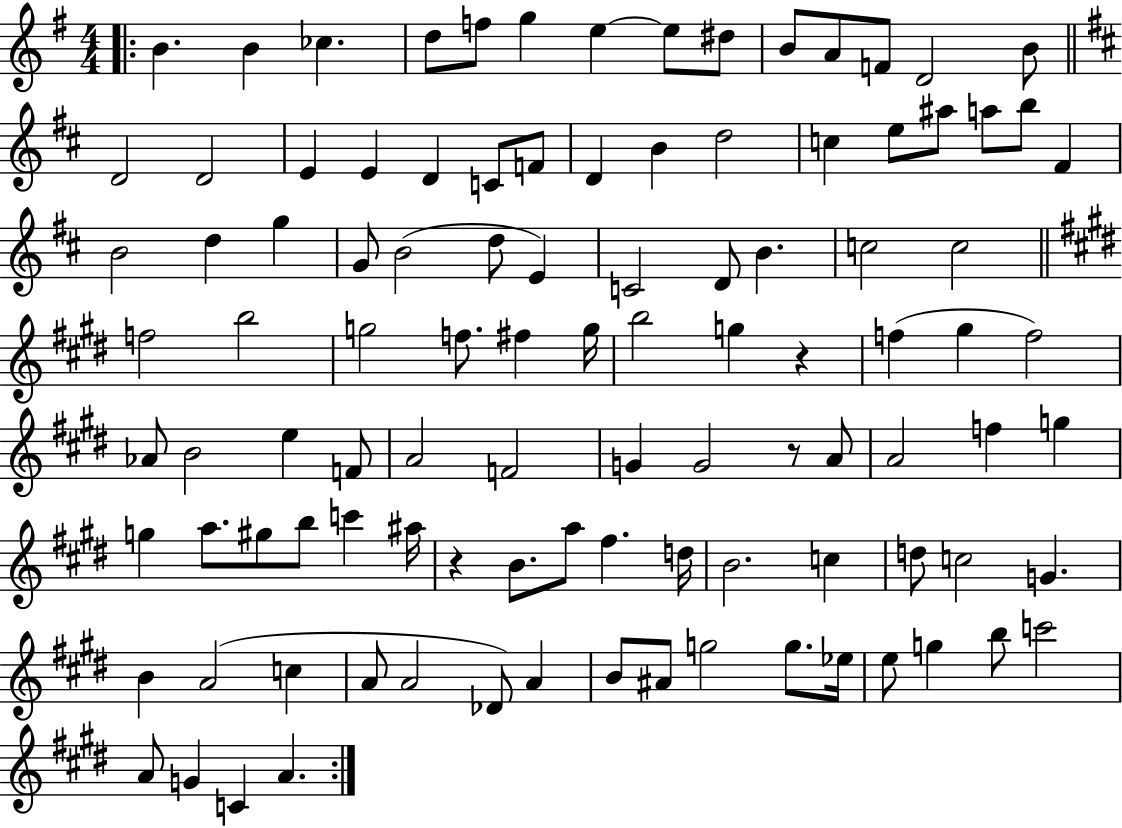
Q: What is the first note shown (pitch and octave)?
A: B4